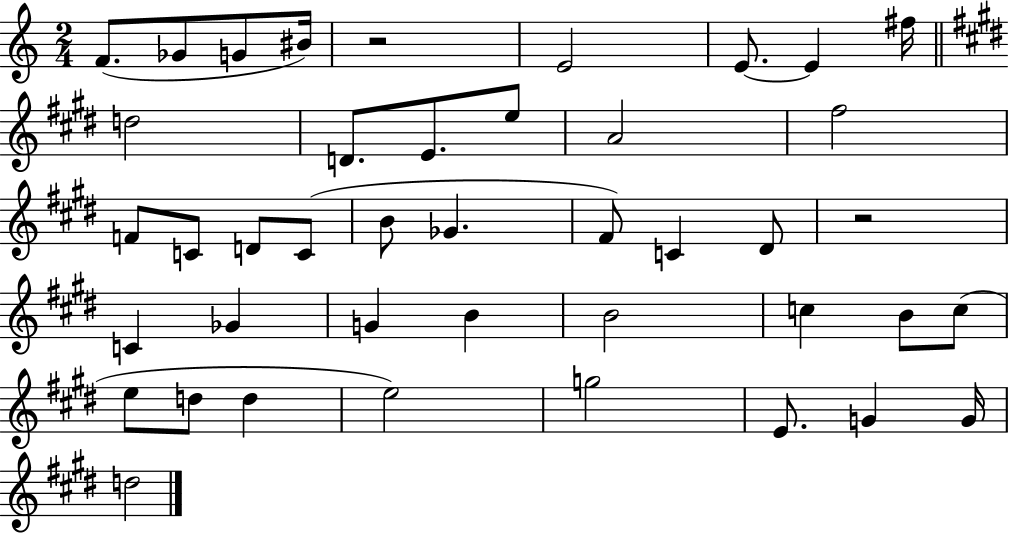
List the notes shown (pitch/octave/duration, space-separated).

F4/e. Gb4/e G4/e B#4/s R/h E4/h E4/e. E4/q F#5/s D5/h D4/e. E4/e. E5/e A4/h F#5/h F4/e C4/e D4/e C4/e B4/e Gb4/q. F#4/e C4/q D#4/e R/h C4/q Gb4/q G4/q B4/q B4/h C5/q B4/e C5/e E5/e D5/e D5/q E5/h G5/h E4/e. G4/q G4/s D5/h